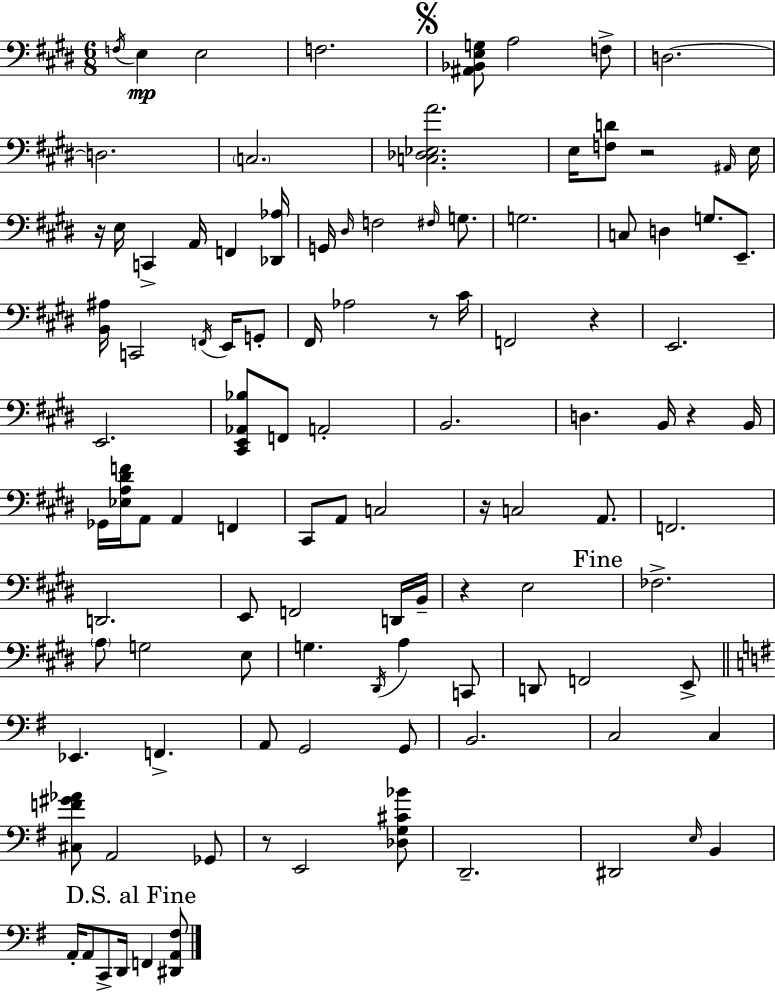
{F3/s} E3/q E3/h F3/h. [A#2,Bb2,E3,G3]/e A3/h F3/e D3/h. D3/h. C3/h. [C3,Db3,Eb3,A4]/h. E3/s [F3,D4]/e R/h {A#2/s} E3/s R/s E3/s C2/q A2/s F2/q [Db2,Ab3]/s G2/s {D#3/s} F3/h {F#3/s} G3/e. G3/h. C3/e D3/q G3/e. E2/e. [B2,A#3]/s C2/h {F2/s} E2/s G2/e F#2/s Ab3/h R/e C#4/s F2/h R/q E2/h. E2/h. [C#2,E2,Ab2,Bb3]/e F2/e A2/h B2/h. D3/q. B2/s R/q B2/s Gb2/s [Eb3,A3,D#4,F4]/s A2/e A2/q F2/q C#2/e A2/e C3/h R/s C3/h A2/e. F2/h. D2/h. E2/e F2/h D2/s B2/s R/q E3/h Fb3/h. A3/e G3/h E3/e G3/q. {D#2/s} A3/q C2/e D2/e F2/h E2/e Eb2/q. F2/q. A2/e G2/h G2/e B2/h. C3/h C3/q [C#3,F4,G#4,Ab4]/e A2/h Gb2/e R/e E2/h [Db3,G3,C#4,Bb4]/e D2/h. D#2/h {E3/s} B2/q A2/s A2/e C2/e D2/s F2/q [D#2,A2,F#3]/e